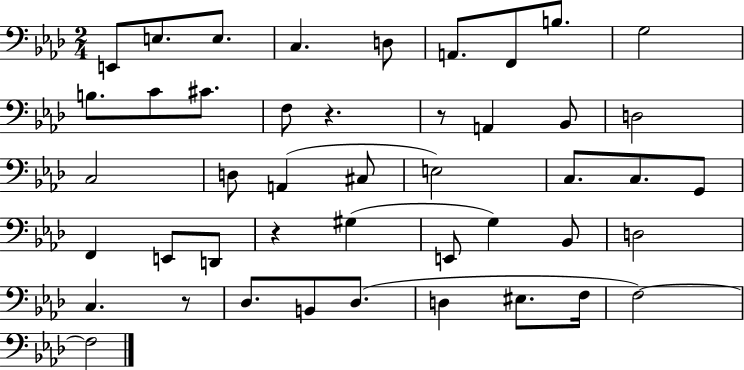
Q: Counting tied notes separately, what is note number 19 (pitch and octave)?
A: A2